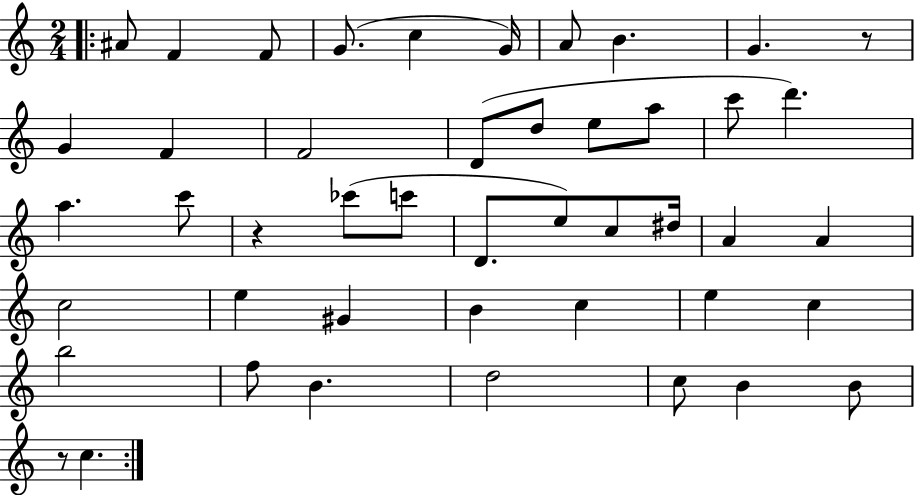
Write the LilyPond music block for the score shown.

{
  \clef treble
  \numericTimeSignature
  \time 2/4
  \key c \major
  \repeat volta 2 { \bar ".|:" ais'8 f'4 f'8 | g'8.( c''4 g'16) | a'8 b'4. | g'4. r8 | \break g'4 f'4 | f'2 | d'8( d''8 e''8 a''8 | c'''8 d'''4.) | \break a''4. c'''8 | r4 ces'''8( c'''8 | d'8. e''8) c''8 dis''16 | a'4 a'4 | \break c''2 | e''4 gis'4 | b'4 c''4 | e''4 c''4 | \break b''2 | f''8 b'4. | d''2 | c''8 b'4 b'8 | \break r8 c''4. | }
}